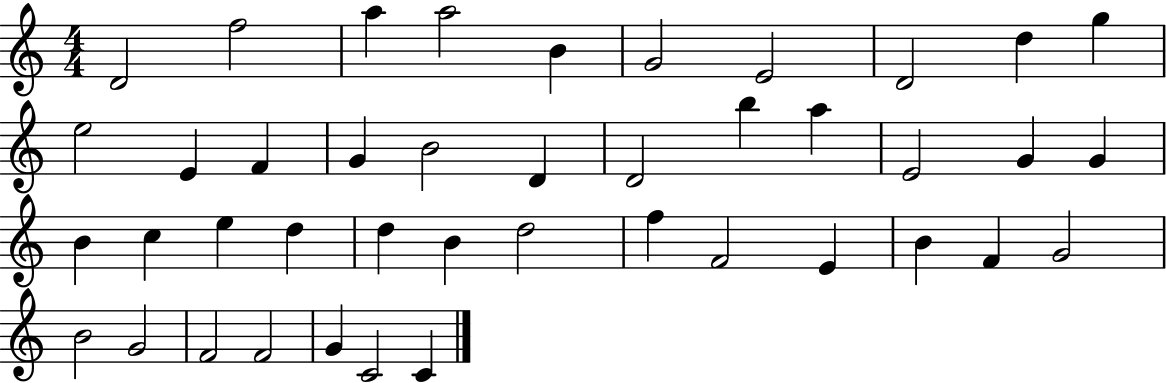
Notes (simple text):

D4/h F5/h A5/q A5/h B4/q G4/h E4/h D4/h D5/q G5/q E5/h E4/q F4/q G4/q B4/h D4/q D4/h B5/q A5/q E4/h G4/q G4/q B4/q C5/q E5/q D5/q D5/q B4/q D5/h F5/q F4/h E4/q B4/q F4/q G4/h B4/h G4/h F4/h F4/h G4/q C4/h C4/q